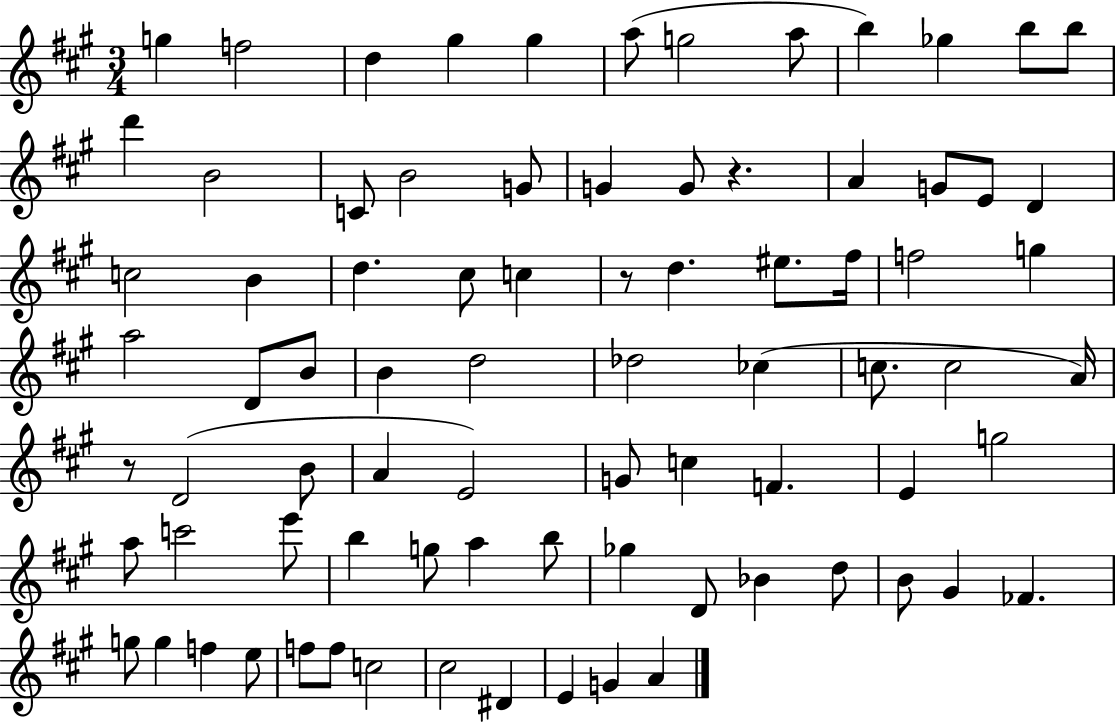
{
  \clef treble
  \numericTimeSignature
  \time 3/4
  \key a \major
  g''4 f''2 | d''4 gis''4 gis''4 | a''8( g''2 a''8 | b''4) ges''4 b''8 b''8 | \break d'''4 b'2 | c'8 b'2 g'8 | g'4 g'8 r4. | a'4 g'8 e'8 d'4 | \break c''2 b'4 | d''4. cis''8 c''4 | r8 d''4. eis''8. fis''16 | f''2 g''4 | \break a''2 d'8 b'8 | b'4 d''2 | des''2 ces''4( | c''8. c''2 a'16) | \break r8 d'2( b'8 | a'4 e'2) | g'8 c''4 f'4. | e'4 g''2 | \break a''8 c'''2 e'''8 | b''4 g''8 a''4 b''8 | ges''4 d'8 bes'4 d''8 | b'8 gis'4 fes'4. | \break g''8 g''4 f''4 e''8 | f''8 f''8 c''2 | cis''2 dis'4 | e'4 g'4 a'4 | \break \bar "|."
}